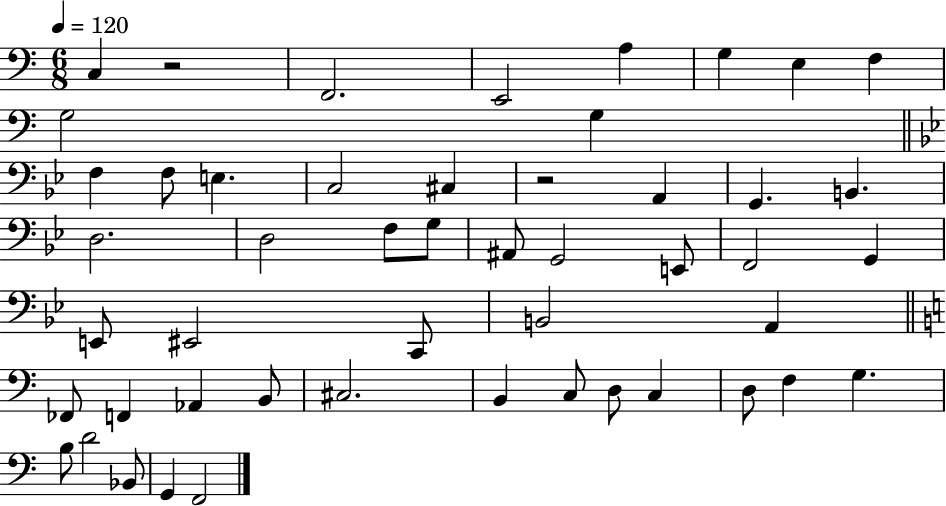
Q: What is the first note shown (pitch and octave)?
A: C3